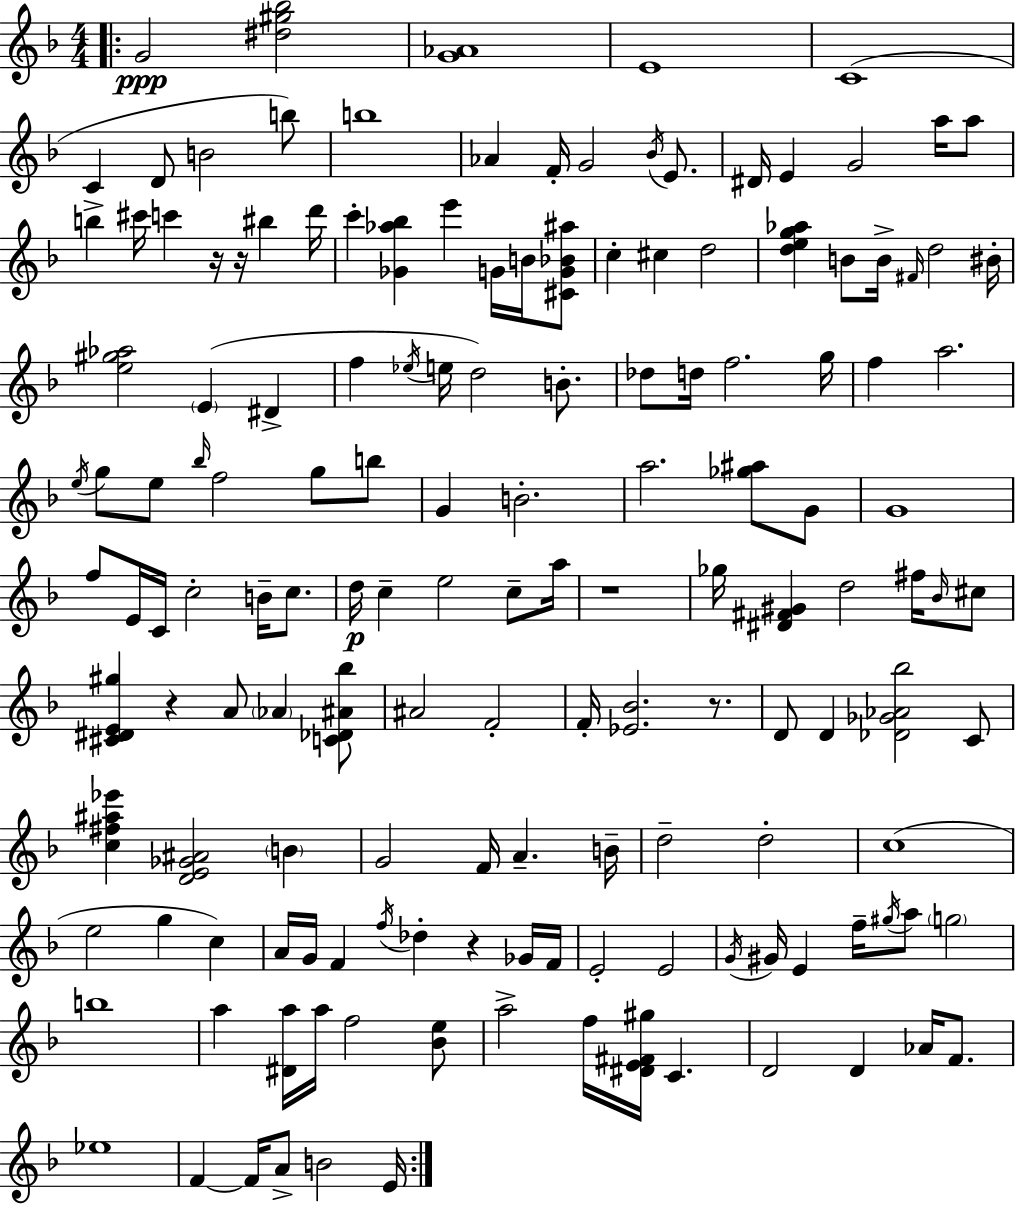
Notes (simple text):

G4/h [D#5,G#5,Bb5]/h [G4,Ab4]/w E4/w C4/w C4/q D4/e B4/h B5/e B5/w Ab4/q F4/s G4/h {Bb4/s} E4/e. D#4/s E4/q G4/h A5/s A5/e B5/q C#6/s C6/q R/s R/s B#5/q D6/s C6/q [Gb4,Ab5,Bb5]/q E6/q G4/s B4/s [C#4,G4,Bb4,A#5]/e C5/q C#5/q D5/h [D5,E5,G5,Ab5]/q B4/e B4/s {F#4/s} D5/h B#4/s [E5,G#5,Ab5]/h E4/q D#4/q F5/q {Eb5/s} E5/s D5/h B4/e. Db5/e D5/s F5/h. G5/s F5/q A5/h. {E5/s} G5/e E5/e {Bb5/s} F5/h G5/e B5/e G4/q B4/h. A5/h. [Gb5,A#5]/e G4/e G4/w F5/e E4/s C4/s C5/h B4/s C5/e. D5/s C5/q E5/h C5/e A5/s R/w Gb5/s [D#4,F#4,G#4]/q D5/h F#5/s {Bb4/s} C#5/e [C#4,D#4,E4,G#5]/q R/q A4/e Ab4/q [C4,Db4,A#4,Bb5]/e A#4/h F4/h F4/s [Eb4,Bb4]/h. R/e. D4/e D4/q [Db4,Gb4,Ab4,Bb5]/h C4/e [C5,F#5,A#5,Eb6]/q [D4,E4,Gb4,A#4]/h B4/q G4/h F4/s A4/q. B4/s D5/h D5/h C5/w E5/h G5/q C5/q A4/s G4/s F4/q {F5/s} Db5/q R/q Gb4/s F4/s E4/h E4/h {G4/s} G#4/s E4/q F5/s {G#5/s} A5/e G5/h B5/w A5/q [D#4,A5]/s A5/s F5/h [Bb4,E5]/e A5/h F5/s [D#4,E4,F#4,G#5]/s C4/q. D4/h D4/q Ab4/s F4/e. Eb5/w F4/q F4/s A4/e B4/h E4/s